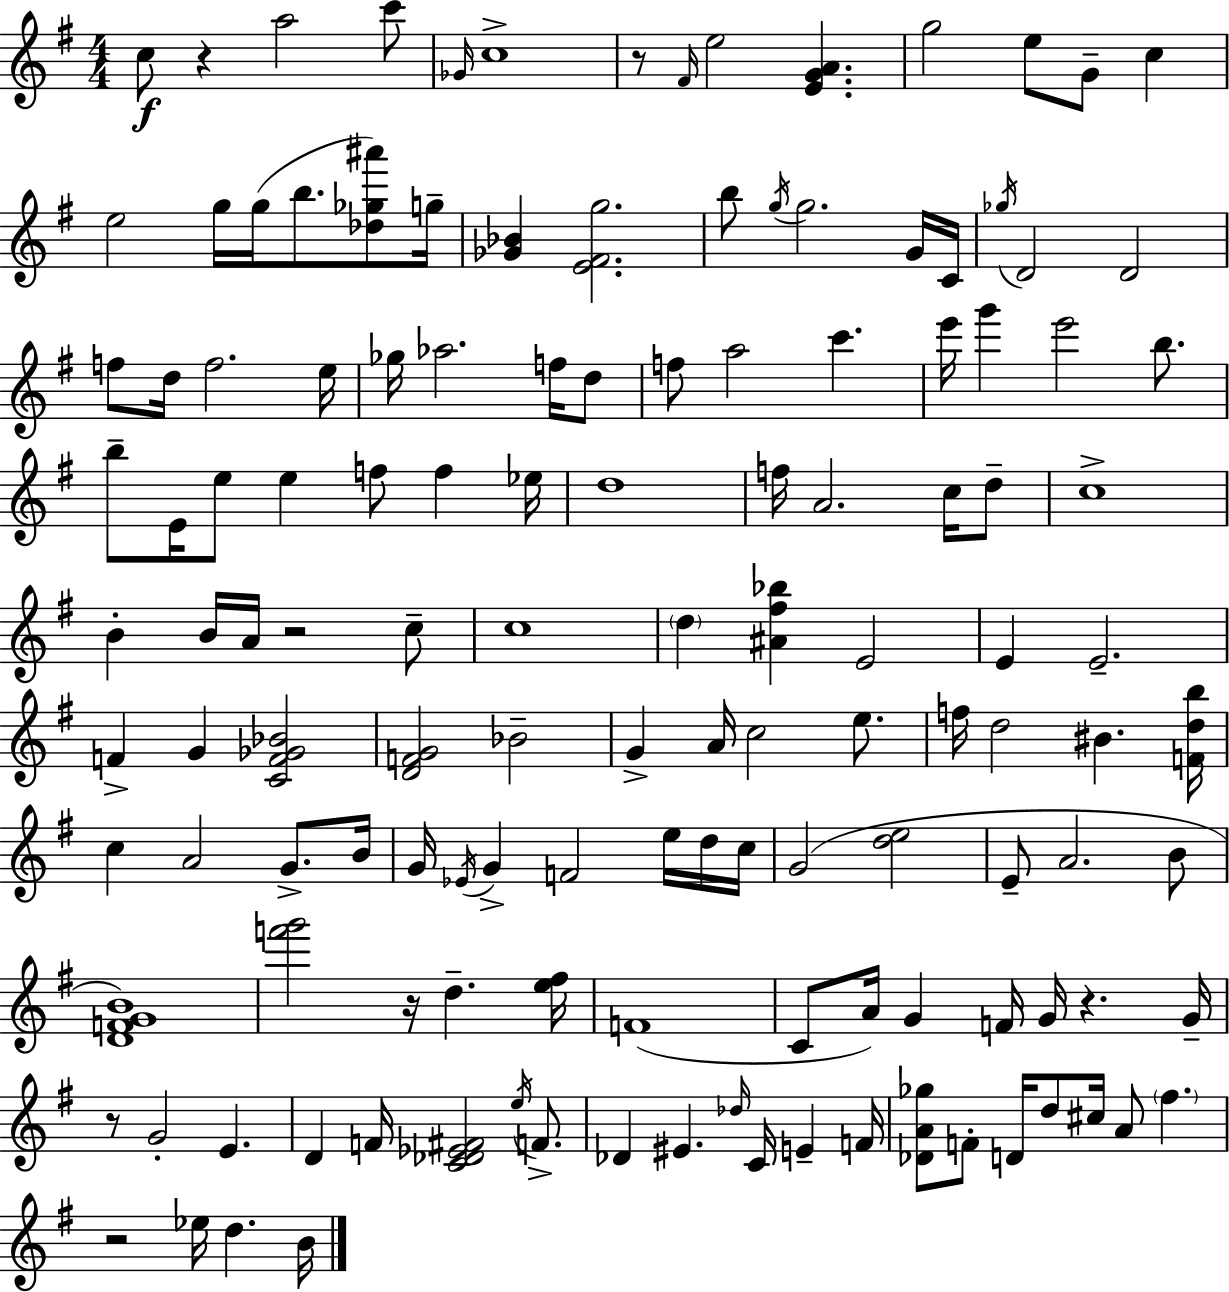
C5/e R/q A5/h C6/e {Gb4/s} C5/w R/e {F#4/s} E5/h [E4,G4,A4]/q. G5/h E5/e G4/e C5/q E5/h G5/s G5/s B5/e. [Db5,Gb5,A#6]/e G5/s [Gb4,Bb4]/q [E4,F#4,G5]/h. B5/e {G5/s} G5/h. G4/s C4/s {Gb5/s} D4/h D4/h F5/e D5/s F5/h. E5/s Gb5/s Ab5/h. F5/s D5/e F5/e A5/h C6/q. E6/s G6/q E6/h B5/e. B5/e E4/s E5/e E5/q F5/e F5/q Eb5/s D5/w F5/s A4/h. C5/s D5/e C5/w B4/q B4/s A4/s R/h C5/e C5/w D5/q [A#4,F#5,Bb5]/q E4/h E4/q E4/h. F4/q G4/q [C4,F4,Gb4,Bb4]/h [D4,F4,G4]/h Bb4/h G4/q A4/s C5/h E5/e. F5/s D5/h B#4/q. [F4,D5,B5]/s C5/q A4/h G4/e. B4/s G4/s {Eb4/s} G4/q F4/h E5/s D5/s C5/s G4/h [D5,E5]/h E4/e A4/h. B4/e [D4,F4,G4,B4]/w [F6,G6]/h R/s D5/q. [E5,F#5]/s F4/w C4/e A4/s G4/q F4/s G4/s R/q. G4/s R/e G4/h E4/q. D4/q F4/s [C4,Db4,Eb4,F#4]/h {E5/s} F4/e. Db4/q E#4/q. {Db5/s} C4/s E4/q F4/s [Db4,A4,Gb5]/e F4/e D4/s D5/e C#5/s A4/e F#5/q. R/h Eb5/s D5/q. B4/s